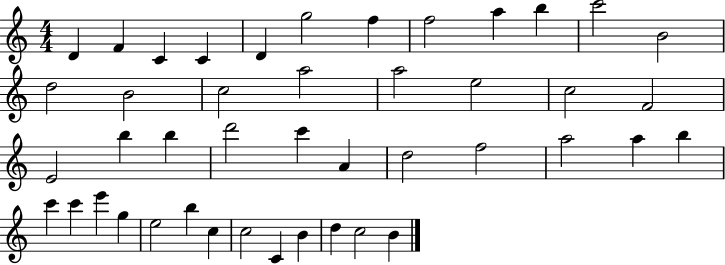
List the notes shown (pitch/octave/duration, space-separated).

D4/q F4/q C4/q C4/q D4/q G5/h F5/q F5/h A5/q B5/q C6/h B4/h D5/h B4/h C5/h A5/h A5/h E5/h C5/h F4/h E4/h B5/q B5/q D6/h C6/q A4/q D5/h F5/h A5/h A5/q B5/q C6/q C6/q E6/q G5/q E5/h B5/q C5/q C5/h C4/q B4/q D5/q C5/h B4/q